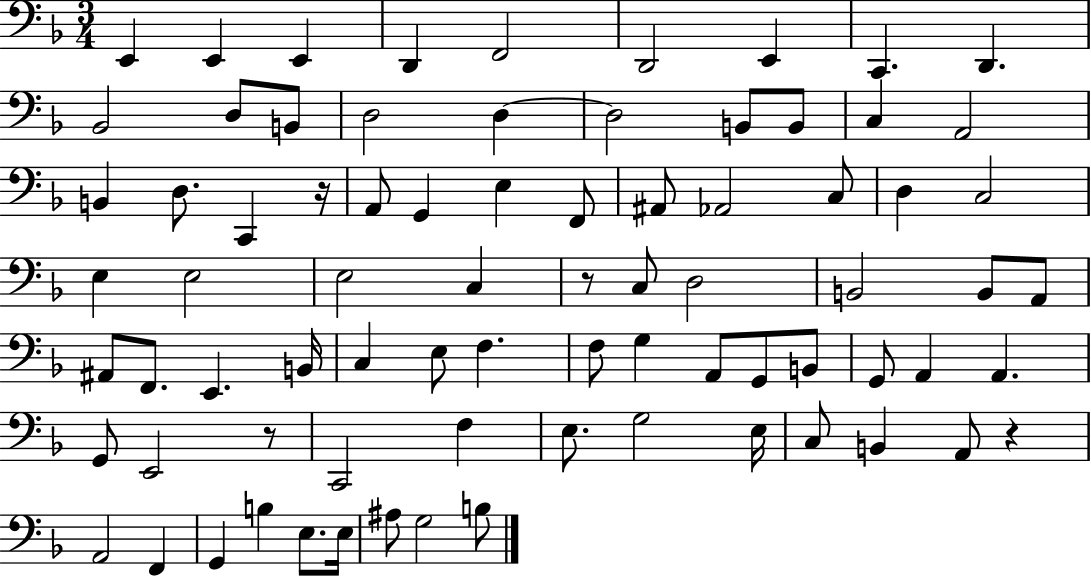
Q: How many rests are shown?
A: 4